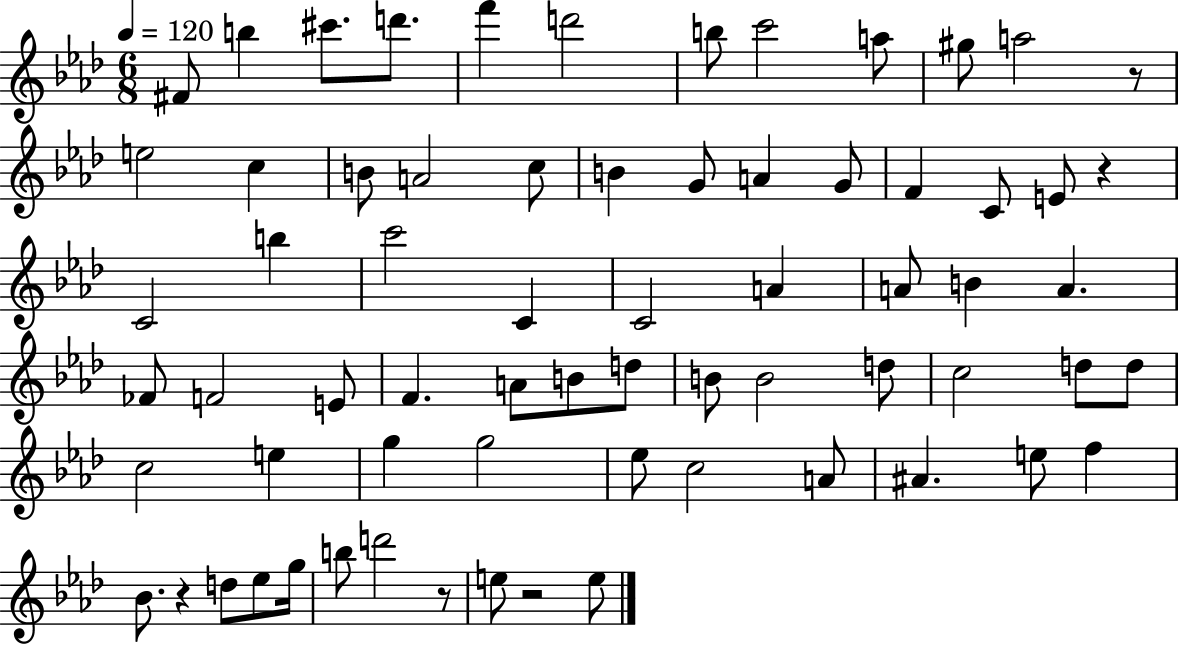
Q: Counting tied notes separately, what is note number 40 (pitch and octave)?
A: B4